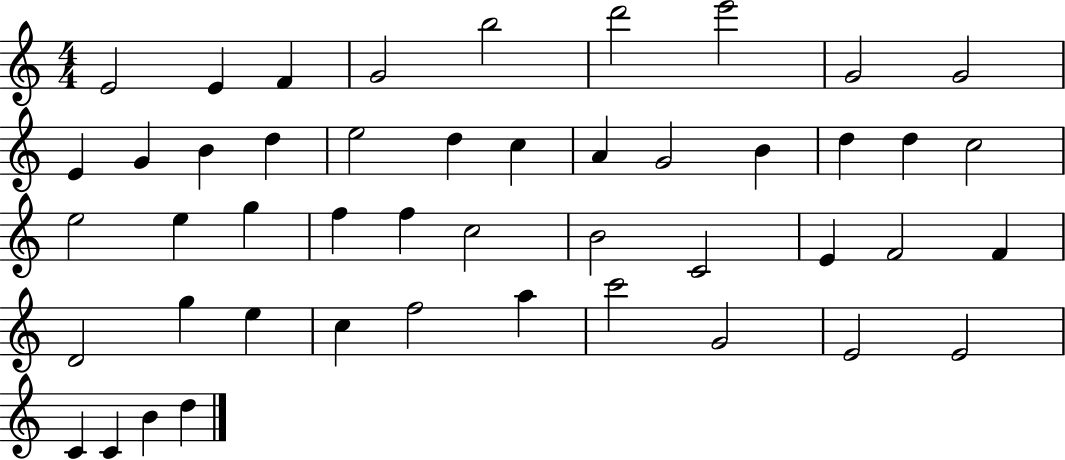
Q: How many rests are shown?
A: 0